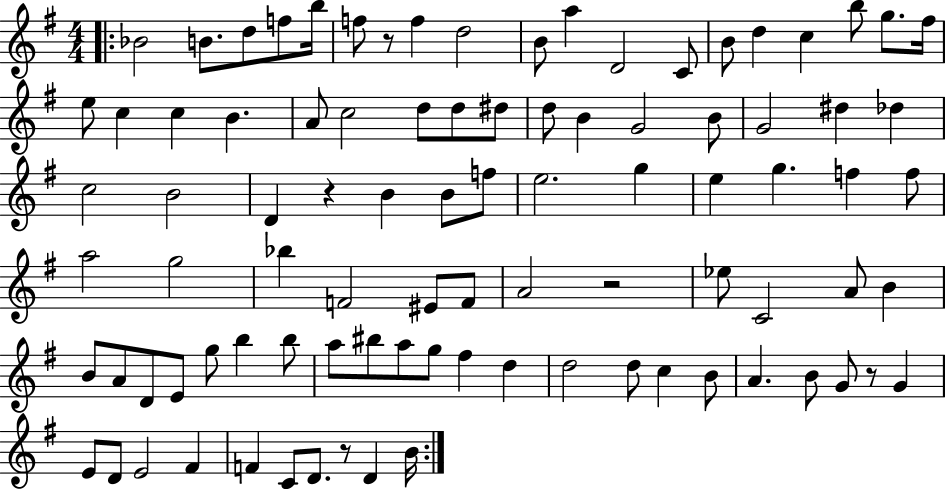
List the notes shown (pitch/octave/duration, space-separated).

Bb4/h B4/e. D5/e F5/e B5/s F5/e R/e F5/q D5/h B4/e A5/q D4/h C4/e B4/e D5/q C5/q B5/e G5/e. F#5/s E5/e C5/q C5/q B4/q. A4/e C5/h D5/e D5/e D#5/e D5/e B4/q G4/h B4/e G4/h D#5/q Db5/q C5/h B4/h D4/q R/q B4/q B4/e F5/e E5/h. G5/q E5/q G5/q. F5/q F5/e A5/h G5/h Bb5/q F4/h E#4/e F4/e A4/h R/h Eb5/e C4/h A4/e B4/q B4/e A4/e D4/e E4/e G5/e B5/q B5/e A5/e B#5/e A5/e G5/e F#5/q D5/q D5/h D5/e C5/q B4/e A4/q. B4/e G4/e R/e G4/q E4/e D4/e E4/h F#4/q F4/q C4/e D4/e. R/e D4/q B4/s